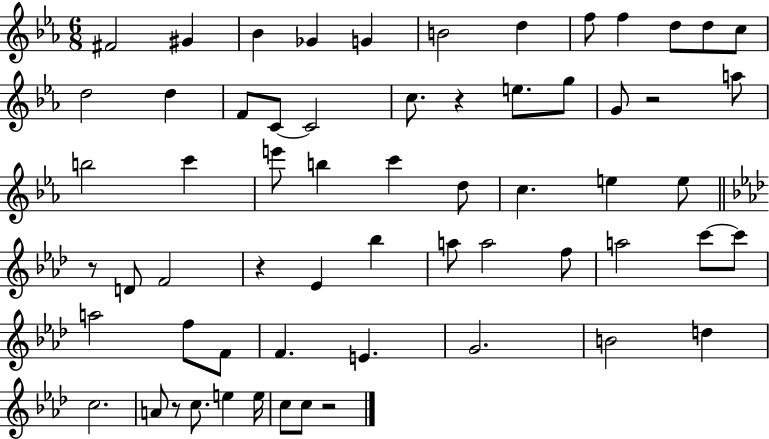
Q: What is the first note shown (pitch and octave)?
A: F#4